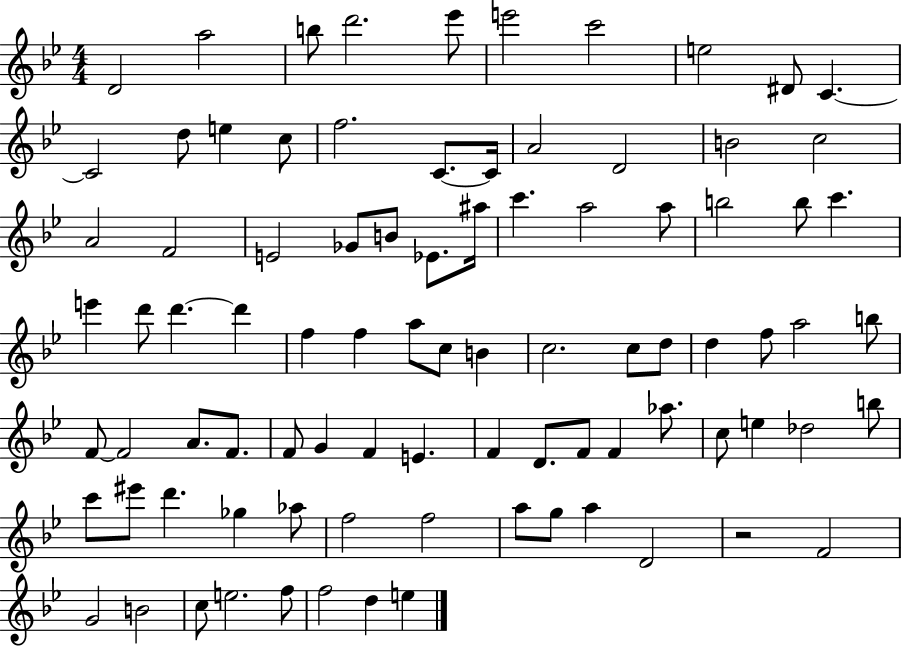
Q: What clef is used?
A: treble